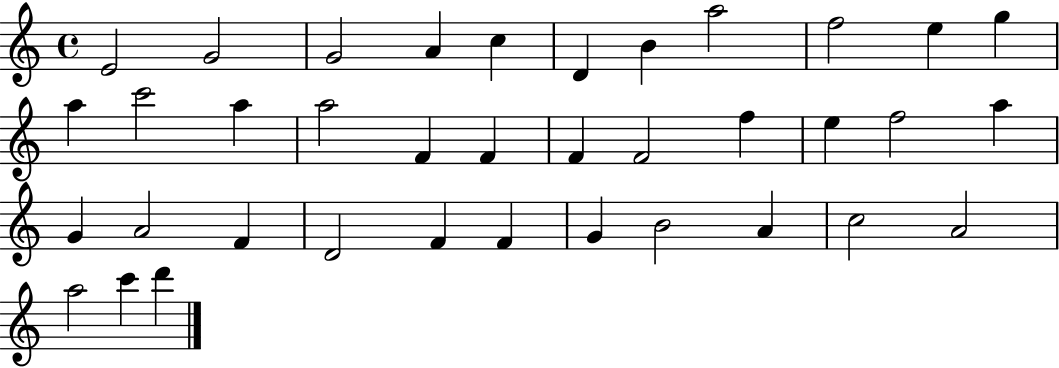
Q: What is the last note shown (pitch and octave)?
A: D6